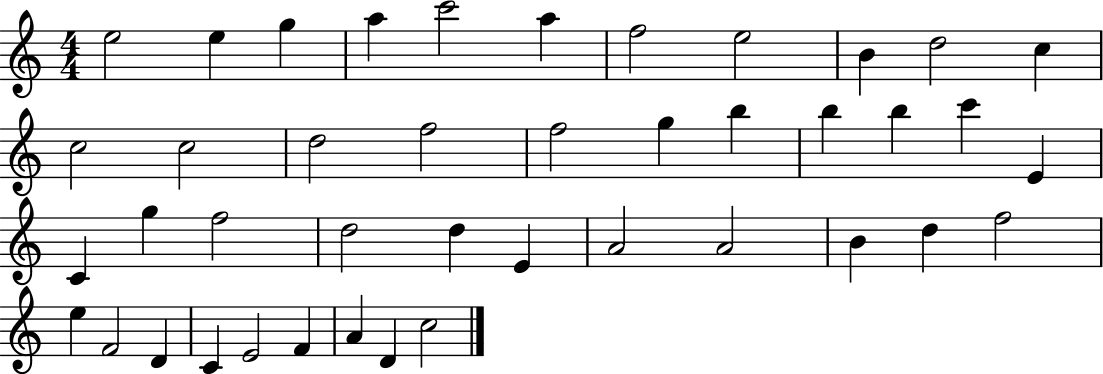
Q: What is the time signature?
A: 4/4